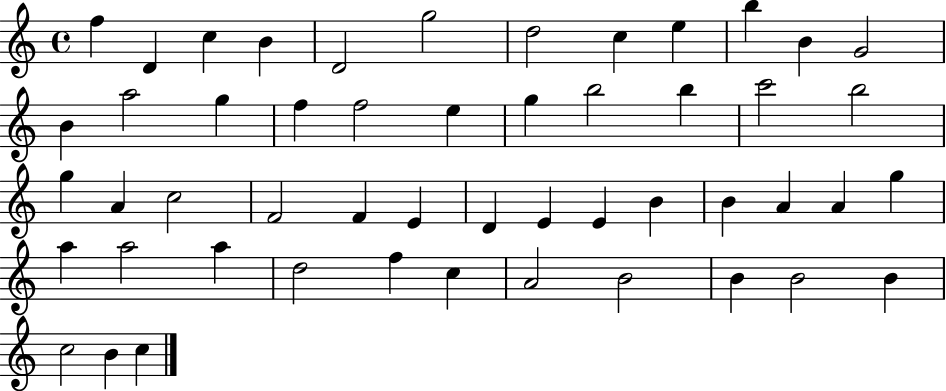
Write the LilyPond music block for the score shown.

{
  \clef treble
  \time 4/4
  \defaultTimeSignature
  \key c \major
  f''4 d'4 c''4 b'4 | d'2 g''2 | d''2 c''4 e''4 | b''4 b'4 g'2 | \break b'4 a''2 g''4 | f''4 f''2 e''4 | g''4 b''2 b''4 | c'''2 b''2 | \break g''4 a'4 c''2 | f'2 f'4 e'4 | d'4 e'4 e'4 b'4 | b'4 a'4 a'4 g''4 | \break a''4 a''2 a''4 | d''2 f''4 c''4 | a'2 b'2 | b'4 b'2 b'4 | \break c''2 b'4 c''4 | \bar "|."
}